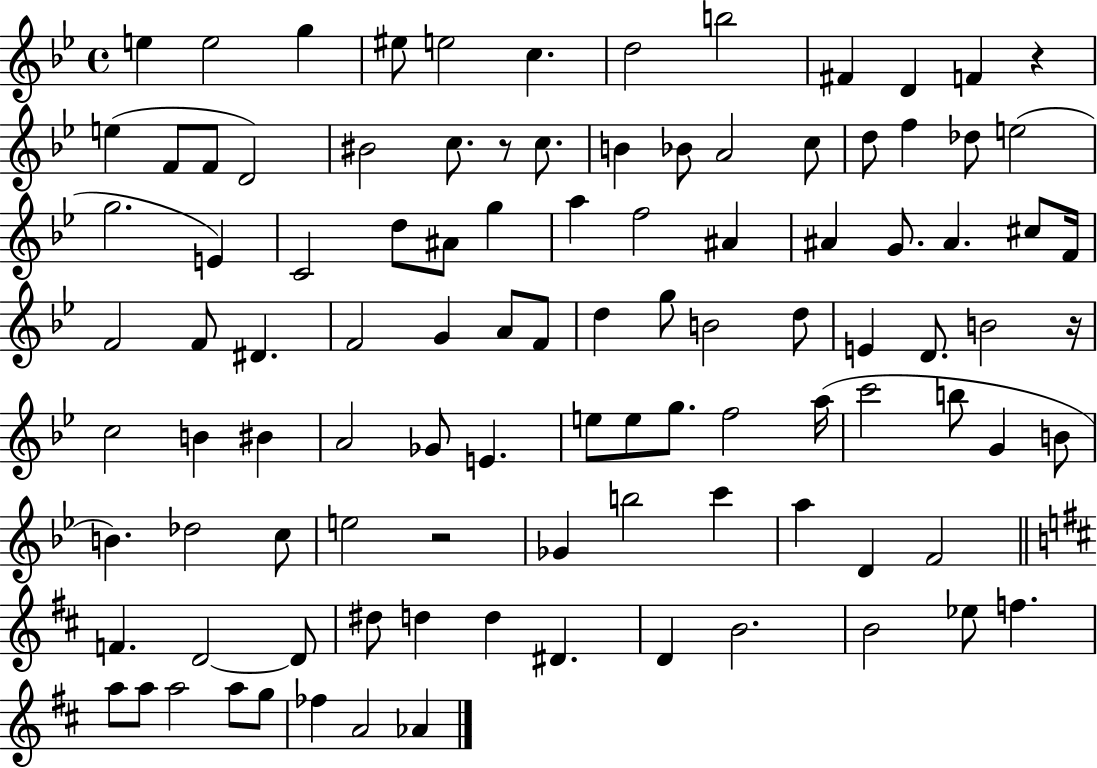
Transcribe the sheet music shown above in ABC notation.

X:1
T:
M:C
L:1/8
K:Bb
=e2 =e4 g2 | ^e =e4 c3 | d4 =b4 | ^F2 D2 =F2 z2 |
(=e2 F F D4) | ^B4 c3/2 z c3/2 | =B2 _B A4 c | d f2 _d (=e4 |
g6 =E2) | C4 d ^A g2 | a2 f4 ^A2 | ^A2 G3/2 ^A3 ^c F/2 |
F4 F ^D3 | F4 G2 A F | d2 g =B4 d | =E2 D3/2 =B4 z/2 |
c4 =B2 ^B2 | A4 _G =E3 | =e =e g3/2 f4 (a/2 | c'4 =b G2 =B |
=B3) _d4 c | =e4 z4 | _G2 =b4 c'2 | a2 D2 F4 ||
K:Bm
=F3 D4- D | ^d =d2 =d2 ^D3 | D2 B6 | B4 _e =f3 |
a a a4 a g | _f2 A4 _A2 |]